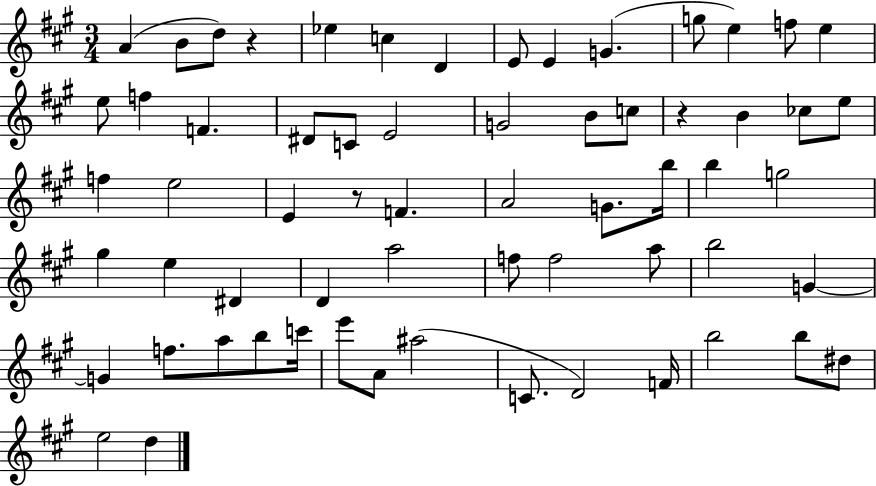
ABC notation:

X:1
T:
M:3/4
L:1/8
K:A
(A2 B d) z2 | _e2 =c2 D2 | E E2 (=G3 | =g e2) =f e2 |
e =f2 =F3 | ^D =C E4 | =G4 B =c | z2 B2 _c e |
=f2 e4 | E2 z =F3 | A4 =G3/2 b/2 | b2 =g4 |
g2 e2 ^D2 | D2 a4 | =f =f4 a | b4 =G2- |
=G2 =f3/2 a b =c'/2 | e' A (^a4 | =C3/2 D4) =F/2 | b4 b ^d |
e4 d2 |]